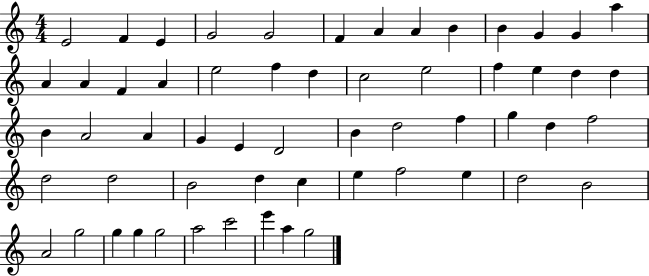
E4/h F4/q E4/q G4/h G4/h F4/q A4/q A4/q B4/q B4/q G4/q G4/q A5/q A4/q A4/q F4/q A4/q E5/h F5/q D5/q C5/h E5/h F5/q E5/q D5/q D5/q B4/q A4/h A4/q G4/q E4/q D4/h B4/q D5/h F5/q G5/q D5/q F5/h D5/h D5/h B4/h D5/q C5/q E5/q F5/h E5/q D5/h B4/h A4/h G5/h G5/q G5/q G5/h A5/h C6/h E6/q A5/q G5/h